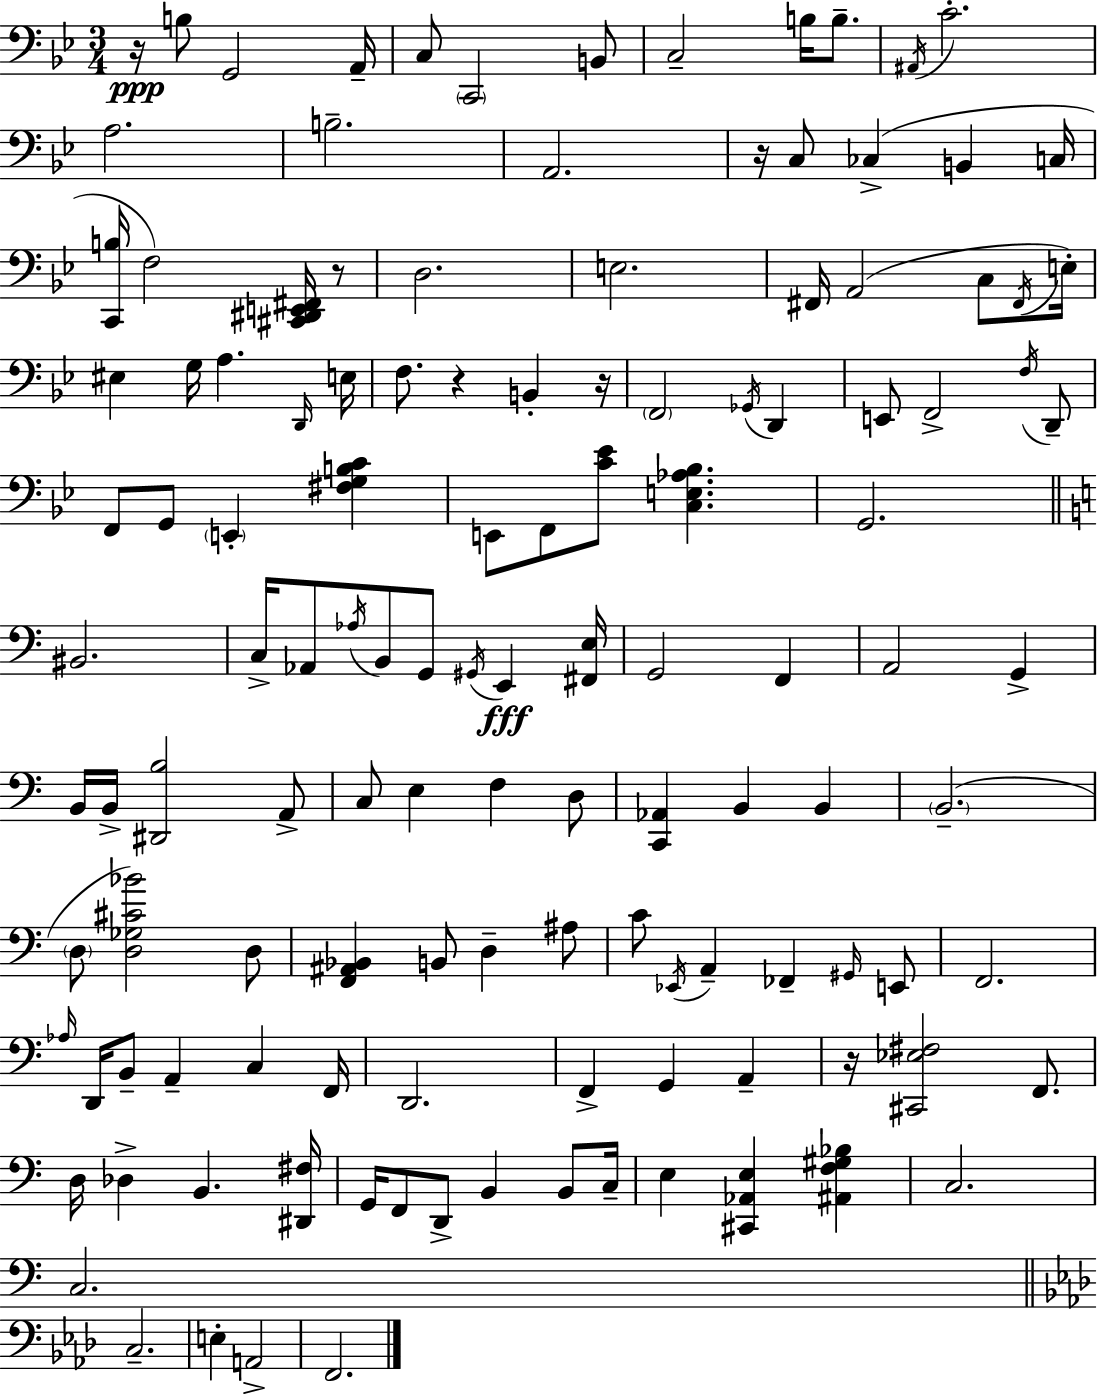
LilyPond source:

{
  \clef bass
  \numericTimeSignature
  \time 3/4
  \key g \minor
  r16\ppp b8 g,2 a,16-- | c8 \parenthesize c,2 b,8 | c2-- b16 b8.-- | \acciaccatura { ais,16 } c'2.-. | \break a2. | b2.-- | a,2. | r16 c8 ces4->( b,4 c16 | \break <c, b>16 f2) <cis, dis, e, fis,>16 r8 | d2. | e2. | fis,16 a,2( c8 \acciaccatura { fis,16 }) e16-. | \break eis4 g16 a4. \grace { d,16 } e16 | f8. r4 b,4-. r16 | \parenthesize f,2 \acciaccatura { ges,16 } d,4 | e,8 f,2-> \acciaccatura { f16 } d,8-- | \break f,8 g,8 \parenthesize e,4-. <fis g b c'>4 | e,8 f,8 <c' ees'>8 <c e aes bes>4. | g,2. | \bar "||" \break \key c \major bis,2. | c16-> aes,8 \acciaccatura { aes16 } b,8 g,8 \acciaccatura { gis,16 } e,4\fff <fis, e>16 | g,2 f,4 | a,2 g,4-> | \break b,16 b,16-> <dis, b>2 a,8-> | c8 e4 f4 d8 | <c, aes,>4 b,4 b,4 | \parenthesize b,2.--( | \break \parenthesize d8 <d ges cis' bes'>2) d8 | <f, ais, bes,>4 b,8 d4-- ais8 | c'8 \acciaccatura { ees,16 } a,4-- fes,4-- \grace { gis,16 } e,8 | f,2. | \break \grace { aes16 } d,16 b,8-- a,4-- c4 f,16 | d,2. | f,4-> g,4 a,4-- | r16 <cis, ees fis>2 f,8. | \break d16 des4-> b,4. <dis, fis>16 | g,16 f,8 d,8-> b,4 b,8 c16-- | e4 <cis, aes, e>4 <ais, f gis bes>4 | c2. | \break c2. | \bar "||" \break \key f \minor c2.-- | e4-. a,2-> | f,2. | \bar "|."
}